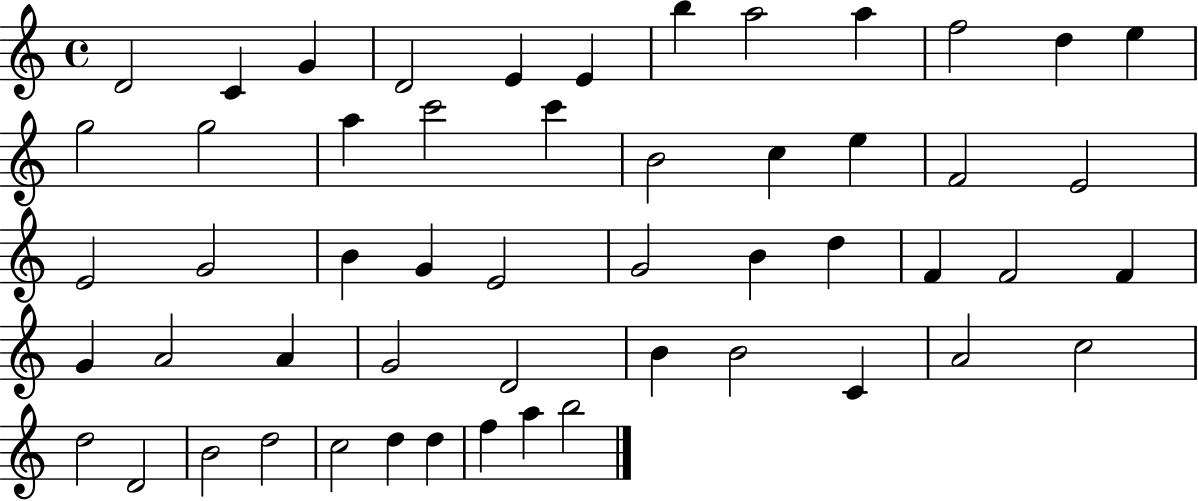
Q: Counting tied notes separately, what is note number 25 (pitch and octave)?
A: B4